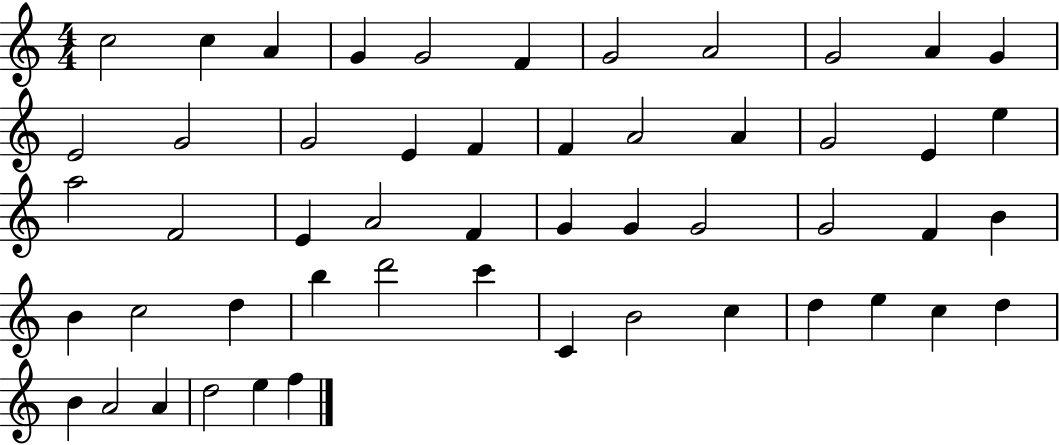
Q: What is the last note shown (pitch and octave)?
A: F5